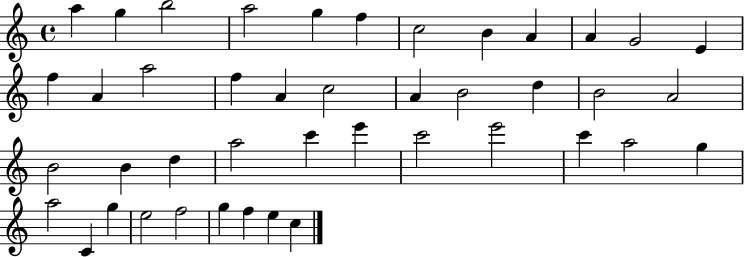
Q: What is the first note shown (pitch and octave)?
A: A5